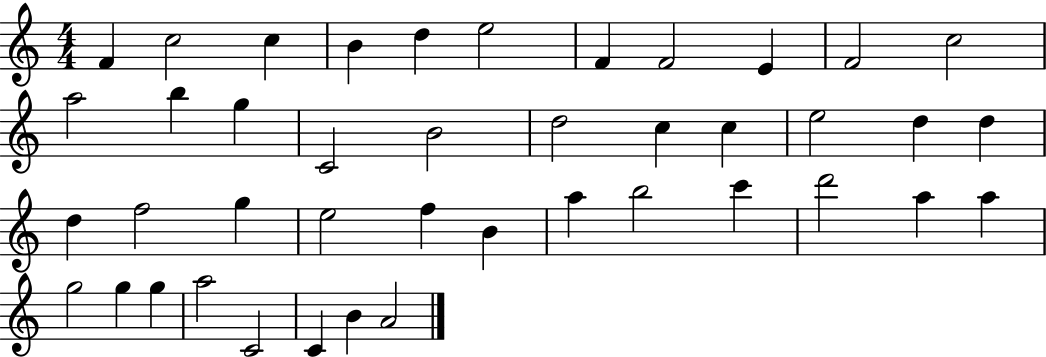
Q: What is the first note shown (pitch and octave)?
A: F4